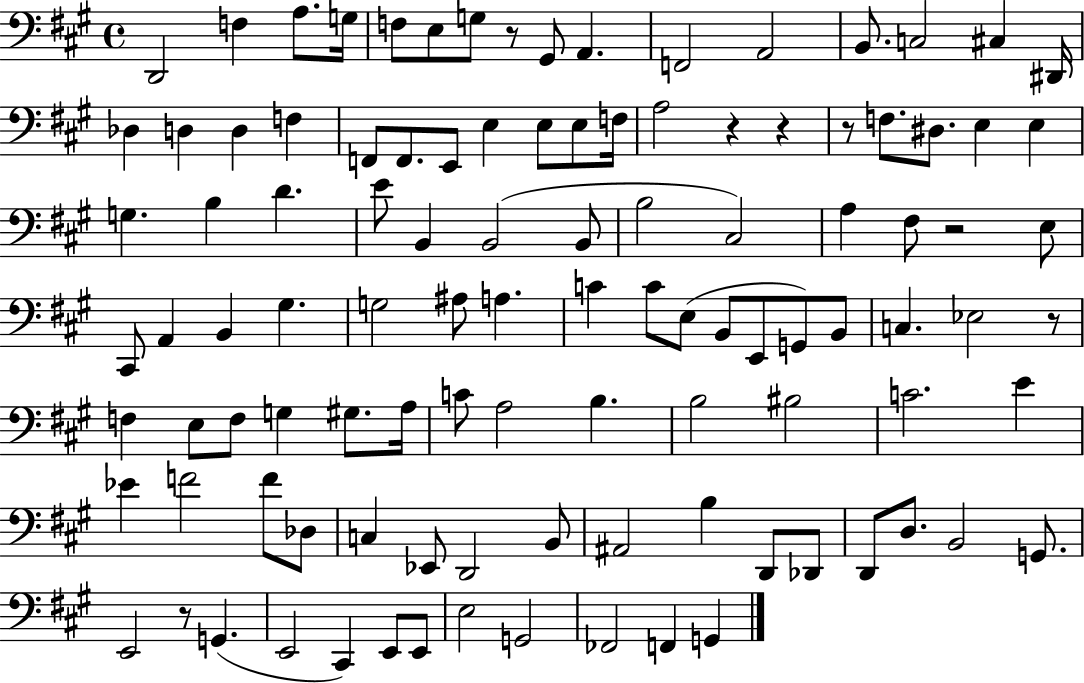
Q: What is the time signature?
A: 4/4